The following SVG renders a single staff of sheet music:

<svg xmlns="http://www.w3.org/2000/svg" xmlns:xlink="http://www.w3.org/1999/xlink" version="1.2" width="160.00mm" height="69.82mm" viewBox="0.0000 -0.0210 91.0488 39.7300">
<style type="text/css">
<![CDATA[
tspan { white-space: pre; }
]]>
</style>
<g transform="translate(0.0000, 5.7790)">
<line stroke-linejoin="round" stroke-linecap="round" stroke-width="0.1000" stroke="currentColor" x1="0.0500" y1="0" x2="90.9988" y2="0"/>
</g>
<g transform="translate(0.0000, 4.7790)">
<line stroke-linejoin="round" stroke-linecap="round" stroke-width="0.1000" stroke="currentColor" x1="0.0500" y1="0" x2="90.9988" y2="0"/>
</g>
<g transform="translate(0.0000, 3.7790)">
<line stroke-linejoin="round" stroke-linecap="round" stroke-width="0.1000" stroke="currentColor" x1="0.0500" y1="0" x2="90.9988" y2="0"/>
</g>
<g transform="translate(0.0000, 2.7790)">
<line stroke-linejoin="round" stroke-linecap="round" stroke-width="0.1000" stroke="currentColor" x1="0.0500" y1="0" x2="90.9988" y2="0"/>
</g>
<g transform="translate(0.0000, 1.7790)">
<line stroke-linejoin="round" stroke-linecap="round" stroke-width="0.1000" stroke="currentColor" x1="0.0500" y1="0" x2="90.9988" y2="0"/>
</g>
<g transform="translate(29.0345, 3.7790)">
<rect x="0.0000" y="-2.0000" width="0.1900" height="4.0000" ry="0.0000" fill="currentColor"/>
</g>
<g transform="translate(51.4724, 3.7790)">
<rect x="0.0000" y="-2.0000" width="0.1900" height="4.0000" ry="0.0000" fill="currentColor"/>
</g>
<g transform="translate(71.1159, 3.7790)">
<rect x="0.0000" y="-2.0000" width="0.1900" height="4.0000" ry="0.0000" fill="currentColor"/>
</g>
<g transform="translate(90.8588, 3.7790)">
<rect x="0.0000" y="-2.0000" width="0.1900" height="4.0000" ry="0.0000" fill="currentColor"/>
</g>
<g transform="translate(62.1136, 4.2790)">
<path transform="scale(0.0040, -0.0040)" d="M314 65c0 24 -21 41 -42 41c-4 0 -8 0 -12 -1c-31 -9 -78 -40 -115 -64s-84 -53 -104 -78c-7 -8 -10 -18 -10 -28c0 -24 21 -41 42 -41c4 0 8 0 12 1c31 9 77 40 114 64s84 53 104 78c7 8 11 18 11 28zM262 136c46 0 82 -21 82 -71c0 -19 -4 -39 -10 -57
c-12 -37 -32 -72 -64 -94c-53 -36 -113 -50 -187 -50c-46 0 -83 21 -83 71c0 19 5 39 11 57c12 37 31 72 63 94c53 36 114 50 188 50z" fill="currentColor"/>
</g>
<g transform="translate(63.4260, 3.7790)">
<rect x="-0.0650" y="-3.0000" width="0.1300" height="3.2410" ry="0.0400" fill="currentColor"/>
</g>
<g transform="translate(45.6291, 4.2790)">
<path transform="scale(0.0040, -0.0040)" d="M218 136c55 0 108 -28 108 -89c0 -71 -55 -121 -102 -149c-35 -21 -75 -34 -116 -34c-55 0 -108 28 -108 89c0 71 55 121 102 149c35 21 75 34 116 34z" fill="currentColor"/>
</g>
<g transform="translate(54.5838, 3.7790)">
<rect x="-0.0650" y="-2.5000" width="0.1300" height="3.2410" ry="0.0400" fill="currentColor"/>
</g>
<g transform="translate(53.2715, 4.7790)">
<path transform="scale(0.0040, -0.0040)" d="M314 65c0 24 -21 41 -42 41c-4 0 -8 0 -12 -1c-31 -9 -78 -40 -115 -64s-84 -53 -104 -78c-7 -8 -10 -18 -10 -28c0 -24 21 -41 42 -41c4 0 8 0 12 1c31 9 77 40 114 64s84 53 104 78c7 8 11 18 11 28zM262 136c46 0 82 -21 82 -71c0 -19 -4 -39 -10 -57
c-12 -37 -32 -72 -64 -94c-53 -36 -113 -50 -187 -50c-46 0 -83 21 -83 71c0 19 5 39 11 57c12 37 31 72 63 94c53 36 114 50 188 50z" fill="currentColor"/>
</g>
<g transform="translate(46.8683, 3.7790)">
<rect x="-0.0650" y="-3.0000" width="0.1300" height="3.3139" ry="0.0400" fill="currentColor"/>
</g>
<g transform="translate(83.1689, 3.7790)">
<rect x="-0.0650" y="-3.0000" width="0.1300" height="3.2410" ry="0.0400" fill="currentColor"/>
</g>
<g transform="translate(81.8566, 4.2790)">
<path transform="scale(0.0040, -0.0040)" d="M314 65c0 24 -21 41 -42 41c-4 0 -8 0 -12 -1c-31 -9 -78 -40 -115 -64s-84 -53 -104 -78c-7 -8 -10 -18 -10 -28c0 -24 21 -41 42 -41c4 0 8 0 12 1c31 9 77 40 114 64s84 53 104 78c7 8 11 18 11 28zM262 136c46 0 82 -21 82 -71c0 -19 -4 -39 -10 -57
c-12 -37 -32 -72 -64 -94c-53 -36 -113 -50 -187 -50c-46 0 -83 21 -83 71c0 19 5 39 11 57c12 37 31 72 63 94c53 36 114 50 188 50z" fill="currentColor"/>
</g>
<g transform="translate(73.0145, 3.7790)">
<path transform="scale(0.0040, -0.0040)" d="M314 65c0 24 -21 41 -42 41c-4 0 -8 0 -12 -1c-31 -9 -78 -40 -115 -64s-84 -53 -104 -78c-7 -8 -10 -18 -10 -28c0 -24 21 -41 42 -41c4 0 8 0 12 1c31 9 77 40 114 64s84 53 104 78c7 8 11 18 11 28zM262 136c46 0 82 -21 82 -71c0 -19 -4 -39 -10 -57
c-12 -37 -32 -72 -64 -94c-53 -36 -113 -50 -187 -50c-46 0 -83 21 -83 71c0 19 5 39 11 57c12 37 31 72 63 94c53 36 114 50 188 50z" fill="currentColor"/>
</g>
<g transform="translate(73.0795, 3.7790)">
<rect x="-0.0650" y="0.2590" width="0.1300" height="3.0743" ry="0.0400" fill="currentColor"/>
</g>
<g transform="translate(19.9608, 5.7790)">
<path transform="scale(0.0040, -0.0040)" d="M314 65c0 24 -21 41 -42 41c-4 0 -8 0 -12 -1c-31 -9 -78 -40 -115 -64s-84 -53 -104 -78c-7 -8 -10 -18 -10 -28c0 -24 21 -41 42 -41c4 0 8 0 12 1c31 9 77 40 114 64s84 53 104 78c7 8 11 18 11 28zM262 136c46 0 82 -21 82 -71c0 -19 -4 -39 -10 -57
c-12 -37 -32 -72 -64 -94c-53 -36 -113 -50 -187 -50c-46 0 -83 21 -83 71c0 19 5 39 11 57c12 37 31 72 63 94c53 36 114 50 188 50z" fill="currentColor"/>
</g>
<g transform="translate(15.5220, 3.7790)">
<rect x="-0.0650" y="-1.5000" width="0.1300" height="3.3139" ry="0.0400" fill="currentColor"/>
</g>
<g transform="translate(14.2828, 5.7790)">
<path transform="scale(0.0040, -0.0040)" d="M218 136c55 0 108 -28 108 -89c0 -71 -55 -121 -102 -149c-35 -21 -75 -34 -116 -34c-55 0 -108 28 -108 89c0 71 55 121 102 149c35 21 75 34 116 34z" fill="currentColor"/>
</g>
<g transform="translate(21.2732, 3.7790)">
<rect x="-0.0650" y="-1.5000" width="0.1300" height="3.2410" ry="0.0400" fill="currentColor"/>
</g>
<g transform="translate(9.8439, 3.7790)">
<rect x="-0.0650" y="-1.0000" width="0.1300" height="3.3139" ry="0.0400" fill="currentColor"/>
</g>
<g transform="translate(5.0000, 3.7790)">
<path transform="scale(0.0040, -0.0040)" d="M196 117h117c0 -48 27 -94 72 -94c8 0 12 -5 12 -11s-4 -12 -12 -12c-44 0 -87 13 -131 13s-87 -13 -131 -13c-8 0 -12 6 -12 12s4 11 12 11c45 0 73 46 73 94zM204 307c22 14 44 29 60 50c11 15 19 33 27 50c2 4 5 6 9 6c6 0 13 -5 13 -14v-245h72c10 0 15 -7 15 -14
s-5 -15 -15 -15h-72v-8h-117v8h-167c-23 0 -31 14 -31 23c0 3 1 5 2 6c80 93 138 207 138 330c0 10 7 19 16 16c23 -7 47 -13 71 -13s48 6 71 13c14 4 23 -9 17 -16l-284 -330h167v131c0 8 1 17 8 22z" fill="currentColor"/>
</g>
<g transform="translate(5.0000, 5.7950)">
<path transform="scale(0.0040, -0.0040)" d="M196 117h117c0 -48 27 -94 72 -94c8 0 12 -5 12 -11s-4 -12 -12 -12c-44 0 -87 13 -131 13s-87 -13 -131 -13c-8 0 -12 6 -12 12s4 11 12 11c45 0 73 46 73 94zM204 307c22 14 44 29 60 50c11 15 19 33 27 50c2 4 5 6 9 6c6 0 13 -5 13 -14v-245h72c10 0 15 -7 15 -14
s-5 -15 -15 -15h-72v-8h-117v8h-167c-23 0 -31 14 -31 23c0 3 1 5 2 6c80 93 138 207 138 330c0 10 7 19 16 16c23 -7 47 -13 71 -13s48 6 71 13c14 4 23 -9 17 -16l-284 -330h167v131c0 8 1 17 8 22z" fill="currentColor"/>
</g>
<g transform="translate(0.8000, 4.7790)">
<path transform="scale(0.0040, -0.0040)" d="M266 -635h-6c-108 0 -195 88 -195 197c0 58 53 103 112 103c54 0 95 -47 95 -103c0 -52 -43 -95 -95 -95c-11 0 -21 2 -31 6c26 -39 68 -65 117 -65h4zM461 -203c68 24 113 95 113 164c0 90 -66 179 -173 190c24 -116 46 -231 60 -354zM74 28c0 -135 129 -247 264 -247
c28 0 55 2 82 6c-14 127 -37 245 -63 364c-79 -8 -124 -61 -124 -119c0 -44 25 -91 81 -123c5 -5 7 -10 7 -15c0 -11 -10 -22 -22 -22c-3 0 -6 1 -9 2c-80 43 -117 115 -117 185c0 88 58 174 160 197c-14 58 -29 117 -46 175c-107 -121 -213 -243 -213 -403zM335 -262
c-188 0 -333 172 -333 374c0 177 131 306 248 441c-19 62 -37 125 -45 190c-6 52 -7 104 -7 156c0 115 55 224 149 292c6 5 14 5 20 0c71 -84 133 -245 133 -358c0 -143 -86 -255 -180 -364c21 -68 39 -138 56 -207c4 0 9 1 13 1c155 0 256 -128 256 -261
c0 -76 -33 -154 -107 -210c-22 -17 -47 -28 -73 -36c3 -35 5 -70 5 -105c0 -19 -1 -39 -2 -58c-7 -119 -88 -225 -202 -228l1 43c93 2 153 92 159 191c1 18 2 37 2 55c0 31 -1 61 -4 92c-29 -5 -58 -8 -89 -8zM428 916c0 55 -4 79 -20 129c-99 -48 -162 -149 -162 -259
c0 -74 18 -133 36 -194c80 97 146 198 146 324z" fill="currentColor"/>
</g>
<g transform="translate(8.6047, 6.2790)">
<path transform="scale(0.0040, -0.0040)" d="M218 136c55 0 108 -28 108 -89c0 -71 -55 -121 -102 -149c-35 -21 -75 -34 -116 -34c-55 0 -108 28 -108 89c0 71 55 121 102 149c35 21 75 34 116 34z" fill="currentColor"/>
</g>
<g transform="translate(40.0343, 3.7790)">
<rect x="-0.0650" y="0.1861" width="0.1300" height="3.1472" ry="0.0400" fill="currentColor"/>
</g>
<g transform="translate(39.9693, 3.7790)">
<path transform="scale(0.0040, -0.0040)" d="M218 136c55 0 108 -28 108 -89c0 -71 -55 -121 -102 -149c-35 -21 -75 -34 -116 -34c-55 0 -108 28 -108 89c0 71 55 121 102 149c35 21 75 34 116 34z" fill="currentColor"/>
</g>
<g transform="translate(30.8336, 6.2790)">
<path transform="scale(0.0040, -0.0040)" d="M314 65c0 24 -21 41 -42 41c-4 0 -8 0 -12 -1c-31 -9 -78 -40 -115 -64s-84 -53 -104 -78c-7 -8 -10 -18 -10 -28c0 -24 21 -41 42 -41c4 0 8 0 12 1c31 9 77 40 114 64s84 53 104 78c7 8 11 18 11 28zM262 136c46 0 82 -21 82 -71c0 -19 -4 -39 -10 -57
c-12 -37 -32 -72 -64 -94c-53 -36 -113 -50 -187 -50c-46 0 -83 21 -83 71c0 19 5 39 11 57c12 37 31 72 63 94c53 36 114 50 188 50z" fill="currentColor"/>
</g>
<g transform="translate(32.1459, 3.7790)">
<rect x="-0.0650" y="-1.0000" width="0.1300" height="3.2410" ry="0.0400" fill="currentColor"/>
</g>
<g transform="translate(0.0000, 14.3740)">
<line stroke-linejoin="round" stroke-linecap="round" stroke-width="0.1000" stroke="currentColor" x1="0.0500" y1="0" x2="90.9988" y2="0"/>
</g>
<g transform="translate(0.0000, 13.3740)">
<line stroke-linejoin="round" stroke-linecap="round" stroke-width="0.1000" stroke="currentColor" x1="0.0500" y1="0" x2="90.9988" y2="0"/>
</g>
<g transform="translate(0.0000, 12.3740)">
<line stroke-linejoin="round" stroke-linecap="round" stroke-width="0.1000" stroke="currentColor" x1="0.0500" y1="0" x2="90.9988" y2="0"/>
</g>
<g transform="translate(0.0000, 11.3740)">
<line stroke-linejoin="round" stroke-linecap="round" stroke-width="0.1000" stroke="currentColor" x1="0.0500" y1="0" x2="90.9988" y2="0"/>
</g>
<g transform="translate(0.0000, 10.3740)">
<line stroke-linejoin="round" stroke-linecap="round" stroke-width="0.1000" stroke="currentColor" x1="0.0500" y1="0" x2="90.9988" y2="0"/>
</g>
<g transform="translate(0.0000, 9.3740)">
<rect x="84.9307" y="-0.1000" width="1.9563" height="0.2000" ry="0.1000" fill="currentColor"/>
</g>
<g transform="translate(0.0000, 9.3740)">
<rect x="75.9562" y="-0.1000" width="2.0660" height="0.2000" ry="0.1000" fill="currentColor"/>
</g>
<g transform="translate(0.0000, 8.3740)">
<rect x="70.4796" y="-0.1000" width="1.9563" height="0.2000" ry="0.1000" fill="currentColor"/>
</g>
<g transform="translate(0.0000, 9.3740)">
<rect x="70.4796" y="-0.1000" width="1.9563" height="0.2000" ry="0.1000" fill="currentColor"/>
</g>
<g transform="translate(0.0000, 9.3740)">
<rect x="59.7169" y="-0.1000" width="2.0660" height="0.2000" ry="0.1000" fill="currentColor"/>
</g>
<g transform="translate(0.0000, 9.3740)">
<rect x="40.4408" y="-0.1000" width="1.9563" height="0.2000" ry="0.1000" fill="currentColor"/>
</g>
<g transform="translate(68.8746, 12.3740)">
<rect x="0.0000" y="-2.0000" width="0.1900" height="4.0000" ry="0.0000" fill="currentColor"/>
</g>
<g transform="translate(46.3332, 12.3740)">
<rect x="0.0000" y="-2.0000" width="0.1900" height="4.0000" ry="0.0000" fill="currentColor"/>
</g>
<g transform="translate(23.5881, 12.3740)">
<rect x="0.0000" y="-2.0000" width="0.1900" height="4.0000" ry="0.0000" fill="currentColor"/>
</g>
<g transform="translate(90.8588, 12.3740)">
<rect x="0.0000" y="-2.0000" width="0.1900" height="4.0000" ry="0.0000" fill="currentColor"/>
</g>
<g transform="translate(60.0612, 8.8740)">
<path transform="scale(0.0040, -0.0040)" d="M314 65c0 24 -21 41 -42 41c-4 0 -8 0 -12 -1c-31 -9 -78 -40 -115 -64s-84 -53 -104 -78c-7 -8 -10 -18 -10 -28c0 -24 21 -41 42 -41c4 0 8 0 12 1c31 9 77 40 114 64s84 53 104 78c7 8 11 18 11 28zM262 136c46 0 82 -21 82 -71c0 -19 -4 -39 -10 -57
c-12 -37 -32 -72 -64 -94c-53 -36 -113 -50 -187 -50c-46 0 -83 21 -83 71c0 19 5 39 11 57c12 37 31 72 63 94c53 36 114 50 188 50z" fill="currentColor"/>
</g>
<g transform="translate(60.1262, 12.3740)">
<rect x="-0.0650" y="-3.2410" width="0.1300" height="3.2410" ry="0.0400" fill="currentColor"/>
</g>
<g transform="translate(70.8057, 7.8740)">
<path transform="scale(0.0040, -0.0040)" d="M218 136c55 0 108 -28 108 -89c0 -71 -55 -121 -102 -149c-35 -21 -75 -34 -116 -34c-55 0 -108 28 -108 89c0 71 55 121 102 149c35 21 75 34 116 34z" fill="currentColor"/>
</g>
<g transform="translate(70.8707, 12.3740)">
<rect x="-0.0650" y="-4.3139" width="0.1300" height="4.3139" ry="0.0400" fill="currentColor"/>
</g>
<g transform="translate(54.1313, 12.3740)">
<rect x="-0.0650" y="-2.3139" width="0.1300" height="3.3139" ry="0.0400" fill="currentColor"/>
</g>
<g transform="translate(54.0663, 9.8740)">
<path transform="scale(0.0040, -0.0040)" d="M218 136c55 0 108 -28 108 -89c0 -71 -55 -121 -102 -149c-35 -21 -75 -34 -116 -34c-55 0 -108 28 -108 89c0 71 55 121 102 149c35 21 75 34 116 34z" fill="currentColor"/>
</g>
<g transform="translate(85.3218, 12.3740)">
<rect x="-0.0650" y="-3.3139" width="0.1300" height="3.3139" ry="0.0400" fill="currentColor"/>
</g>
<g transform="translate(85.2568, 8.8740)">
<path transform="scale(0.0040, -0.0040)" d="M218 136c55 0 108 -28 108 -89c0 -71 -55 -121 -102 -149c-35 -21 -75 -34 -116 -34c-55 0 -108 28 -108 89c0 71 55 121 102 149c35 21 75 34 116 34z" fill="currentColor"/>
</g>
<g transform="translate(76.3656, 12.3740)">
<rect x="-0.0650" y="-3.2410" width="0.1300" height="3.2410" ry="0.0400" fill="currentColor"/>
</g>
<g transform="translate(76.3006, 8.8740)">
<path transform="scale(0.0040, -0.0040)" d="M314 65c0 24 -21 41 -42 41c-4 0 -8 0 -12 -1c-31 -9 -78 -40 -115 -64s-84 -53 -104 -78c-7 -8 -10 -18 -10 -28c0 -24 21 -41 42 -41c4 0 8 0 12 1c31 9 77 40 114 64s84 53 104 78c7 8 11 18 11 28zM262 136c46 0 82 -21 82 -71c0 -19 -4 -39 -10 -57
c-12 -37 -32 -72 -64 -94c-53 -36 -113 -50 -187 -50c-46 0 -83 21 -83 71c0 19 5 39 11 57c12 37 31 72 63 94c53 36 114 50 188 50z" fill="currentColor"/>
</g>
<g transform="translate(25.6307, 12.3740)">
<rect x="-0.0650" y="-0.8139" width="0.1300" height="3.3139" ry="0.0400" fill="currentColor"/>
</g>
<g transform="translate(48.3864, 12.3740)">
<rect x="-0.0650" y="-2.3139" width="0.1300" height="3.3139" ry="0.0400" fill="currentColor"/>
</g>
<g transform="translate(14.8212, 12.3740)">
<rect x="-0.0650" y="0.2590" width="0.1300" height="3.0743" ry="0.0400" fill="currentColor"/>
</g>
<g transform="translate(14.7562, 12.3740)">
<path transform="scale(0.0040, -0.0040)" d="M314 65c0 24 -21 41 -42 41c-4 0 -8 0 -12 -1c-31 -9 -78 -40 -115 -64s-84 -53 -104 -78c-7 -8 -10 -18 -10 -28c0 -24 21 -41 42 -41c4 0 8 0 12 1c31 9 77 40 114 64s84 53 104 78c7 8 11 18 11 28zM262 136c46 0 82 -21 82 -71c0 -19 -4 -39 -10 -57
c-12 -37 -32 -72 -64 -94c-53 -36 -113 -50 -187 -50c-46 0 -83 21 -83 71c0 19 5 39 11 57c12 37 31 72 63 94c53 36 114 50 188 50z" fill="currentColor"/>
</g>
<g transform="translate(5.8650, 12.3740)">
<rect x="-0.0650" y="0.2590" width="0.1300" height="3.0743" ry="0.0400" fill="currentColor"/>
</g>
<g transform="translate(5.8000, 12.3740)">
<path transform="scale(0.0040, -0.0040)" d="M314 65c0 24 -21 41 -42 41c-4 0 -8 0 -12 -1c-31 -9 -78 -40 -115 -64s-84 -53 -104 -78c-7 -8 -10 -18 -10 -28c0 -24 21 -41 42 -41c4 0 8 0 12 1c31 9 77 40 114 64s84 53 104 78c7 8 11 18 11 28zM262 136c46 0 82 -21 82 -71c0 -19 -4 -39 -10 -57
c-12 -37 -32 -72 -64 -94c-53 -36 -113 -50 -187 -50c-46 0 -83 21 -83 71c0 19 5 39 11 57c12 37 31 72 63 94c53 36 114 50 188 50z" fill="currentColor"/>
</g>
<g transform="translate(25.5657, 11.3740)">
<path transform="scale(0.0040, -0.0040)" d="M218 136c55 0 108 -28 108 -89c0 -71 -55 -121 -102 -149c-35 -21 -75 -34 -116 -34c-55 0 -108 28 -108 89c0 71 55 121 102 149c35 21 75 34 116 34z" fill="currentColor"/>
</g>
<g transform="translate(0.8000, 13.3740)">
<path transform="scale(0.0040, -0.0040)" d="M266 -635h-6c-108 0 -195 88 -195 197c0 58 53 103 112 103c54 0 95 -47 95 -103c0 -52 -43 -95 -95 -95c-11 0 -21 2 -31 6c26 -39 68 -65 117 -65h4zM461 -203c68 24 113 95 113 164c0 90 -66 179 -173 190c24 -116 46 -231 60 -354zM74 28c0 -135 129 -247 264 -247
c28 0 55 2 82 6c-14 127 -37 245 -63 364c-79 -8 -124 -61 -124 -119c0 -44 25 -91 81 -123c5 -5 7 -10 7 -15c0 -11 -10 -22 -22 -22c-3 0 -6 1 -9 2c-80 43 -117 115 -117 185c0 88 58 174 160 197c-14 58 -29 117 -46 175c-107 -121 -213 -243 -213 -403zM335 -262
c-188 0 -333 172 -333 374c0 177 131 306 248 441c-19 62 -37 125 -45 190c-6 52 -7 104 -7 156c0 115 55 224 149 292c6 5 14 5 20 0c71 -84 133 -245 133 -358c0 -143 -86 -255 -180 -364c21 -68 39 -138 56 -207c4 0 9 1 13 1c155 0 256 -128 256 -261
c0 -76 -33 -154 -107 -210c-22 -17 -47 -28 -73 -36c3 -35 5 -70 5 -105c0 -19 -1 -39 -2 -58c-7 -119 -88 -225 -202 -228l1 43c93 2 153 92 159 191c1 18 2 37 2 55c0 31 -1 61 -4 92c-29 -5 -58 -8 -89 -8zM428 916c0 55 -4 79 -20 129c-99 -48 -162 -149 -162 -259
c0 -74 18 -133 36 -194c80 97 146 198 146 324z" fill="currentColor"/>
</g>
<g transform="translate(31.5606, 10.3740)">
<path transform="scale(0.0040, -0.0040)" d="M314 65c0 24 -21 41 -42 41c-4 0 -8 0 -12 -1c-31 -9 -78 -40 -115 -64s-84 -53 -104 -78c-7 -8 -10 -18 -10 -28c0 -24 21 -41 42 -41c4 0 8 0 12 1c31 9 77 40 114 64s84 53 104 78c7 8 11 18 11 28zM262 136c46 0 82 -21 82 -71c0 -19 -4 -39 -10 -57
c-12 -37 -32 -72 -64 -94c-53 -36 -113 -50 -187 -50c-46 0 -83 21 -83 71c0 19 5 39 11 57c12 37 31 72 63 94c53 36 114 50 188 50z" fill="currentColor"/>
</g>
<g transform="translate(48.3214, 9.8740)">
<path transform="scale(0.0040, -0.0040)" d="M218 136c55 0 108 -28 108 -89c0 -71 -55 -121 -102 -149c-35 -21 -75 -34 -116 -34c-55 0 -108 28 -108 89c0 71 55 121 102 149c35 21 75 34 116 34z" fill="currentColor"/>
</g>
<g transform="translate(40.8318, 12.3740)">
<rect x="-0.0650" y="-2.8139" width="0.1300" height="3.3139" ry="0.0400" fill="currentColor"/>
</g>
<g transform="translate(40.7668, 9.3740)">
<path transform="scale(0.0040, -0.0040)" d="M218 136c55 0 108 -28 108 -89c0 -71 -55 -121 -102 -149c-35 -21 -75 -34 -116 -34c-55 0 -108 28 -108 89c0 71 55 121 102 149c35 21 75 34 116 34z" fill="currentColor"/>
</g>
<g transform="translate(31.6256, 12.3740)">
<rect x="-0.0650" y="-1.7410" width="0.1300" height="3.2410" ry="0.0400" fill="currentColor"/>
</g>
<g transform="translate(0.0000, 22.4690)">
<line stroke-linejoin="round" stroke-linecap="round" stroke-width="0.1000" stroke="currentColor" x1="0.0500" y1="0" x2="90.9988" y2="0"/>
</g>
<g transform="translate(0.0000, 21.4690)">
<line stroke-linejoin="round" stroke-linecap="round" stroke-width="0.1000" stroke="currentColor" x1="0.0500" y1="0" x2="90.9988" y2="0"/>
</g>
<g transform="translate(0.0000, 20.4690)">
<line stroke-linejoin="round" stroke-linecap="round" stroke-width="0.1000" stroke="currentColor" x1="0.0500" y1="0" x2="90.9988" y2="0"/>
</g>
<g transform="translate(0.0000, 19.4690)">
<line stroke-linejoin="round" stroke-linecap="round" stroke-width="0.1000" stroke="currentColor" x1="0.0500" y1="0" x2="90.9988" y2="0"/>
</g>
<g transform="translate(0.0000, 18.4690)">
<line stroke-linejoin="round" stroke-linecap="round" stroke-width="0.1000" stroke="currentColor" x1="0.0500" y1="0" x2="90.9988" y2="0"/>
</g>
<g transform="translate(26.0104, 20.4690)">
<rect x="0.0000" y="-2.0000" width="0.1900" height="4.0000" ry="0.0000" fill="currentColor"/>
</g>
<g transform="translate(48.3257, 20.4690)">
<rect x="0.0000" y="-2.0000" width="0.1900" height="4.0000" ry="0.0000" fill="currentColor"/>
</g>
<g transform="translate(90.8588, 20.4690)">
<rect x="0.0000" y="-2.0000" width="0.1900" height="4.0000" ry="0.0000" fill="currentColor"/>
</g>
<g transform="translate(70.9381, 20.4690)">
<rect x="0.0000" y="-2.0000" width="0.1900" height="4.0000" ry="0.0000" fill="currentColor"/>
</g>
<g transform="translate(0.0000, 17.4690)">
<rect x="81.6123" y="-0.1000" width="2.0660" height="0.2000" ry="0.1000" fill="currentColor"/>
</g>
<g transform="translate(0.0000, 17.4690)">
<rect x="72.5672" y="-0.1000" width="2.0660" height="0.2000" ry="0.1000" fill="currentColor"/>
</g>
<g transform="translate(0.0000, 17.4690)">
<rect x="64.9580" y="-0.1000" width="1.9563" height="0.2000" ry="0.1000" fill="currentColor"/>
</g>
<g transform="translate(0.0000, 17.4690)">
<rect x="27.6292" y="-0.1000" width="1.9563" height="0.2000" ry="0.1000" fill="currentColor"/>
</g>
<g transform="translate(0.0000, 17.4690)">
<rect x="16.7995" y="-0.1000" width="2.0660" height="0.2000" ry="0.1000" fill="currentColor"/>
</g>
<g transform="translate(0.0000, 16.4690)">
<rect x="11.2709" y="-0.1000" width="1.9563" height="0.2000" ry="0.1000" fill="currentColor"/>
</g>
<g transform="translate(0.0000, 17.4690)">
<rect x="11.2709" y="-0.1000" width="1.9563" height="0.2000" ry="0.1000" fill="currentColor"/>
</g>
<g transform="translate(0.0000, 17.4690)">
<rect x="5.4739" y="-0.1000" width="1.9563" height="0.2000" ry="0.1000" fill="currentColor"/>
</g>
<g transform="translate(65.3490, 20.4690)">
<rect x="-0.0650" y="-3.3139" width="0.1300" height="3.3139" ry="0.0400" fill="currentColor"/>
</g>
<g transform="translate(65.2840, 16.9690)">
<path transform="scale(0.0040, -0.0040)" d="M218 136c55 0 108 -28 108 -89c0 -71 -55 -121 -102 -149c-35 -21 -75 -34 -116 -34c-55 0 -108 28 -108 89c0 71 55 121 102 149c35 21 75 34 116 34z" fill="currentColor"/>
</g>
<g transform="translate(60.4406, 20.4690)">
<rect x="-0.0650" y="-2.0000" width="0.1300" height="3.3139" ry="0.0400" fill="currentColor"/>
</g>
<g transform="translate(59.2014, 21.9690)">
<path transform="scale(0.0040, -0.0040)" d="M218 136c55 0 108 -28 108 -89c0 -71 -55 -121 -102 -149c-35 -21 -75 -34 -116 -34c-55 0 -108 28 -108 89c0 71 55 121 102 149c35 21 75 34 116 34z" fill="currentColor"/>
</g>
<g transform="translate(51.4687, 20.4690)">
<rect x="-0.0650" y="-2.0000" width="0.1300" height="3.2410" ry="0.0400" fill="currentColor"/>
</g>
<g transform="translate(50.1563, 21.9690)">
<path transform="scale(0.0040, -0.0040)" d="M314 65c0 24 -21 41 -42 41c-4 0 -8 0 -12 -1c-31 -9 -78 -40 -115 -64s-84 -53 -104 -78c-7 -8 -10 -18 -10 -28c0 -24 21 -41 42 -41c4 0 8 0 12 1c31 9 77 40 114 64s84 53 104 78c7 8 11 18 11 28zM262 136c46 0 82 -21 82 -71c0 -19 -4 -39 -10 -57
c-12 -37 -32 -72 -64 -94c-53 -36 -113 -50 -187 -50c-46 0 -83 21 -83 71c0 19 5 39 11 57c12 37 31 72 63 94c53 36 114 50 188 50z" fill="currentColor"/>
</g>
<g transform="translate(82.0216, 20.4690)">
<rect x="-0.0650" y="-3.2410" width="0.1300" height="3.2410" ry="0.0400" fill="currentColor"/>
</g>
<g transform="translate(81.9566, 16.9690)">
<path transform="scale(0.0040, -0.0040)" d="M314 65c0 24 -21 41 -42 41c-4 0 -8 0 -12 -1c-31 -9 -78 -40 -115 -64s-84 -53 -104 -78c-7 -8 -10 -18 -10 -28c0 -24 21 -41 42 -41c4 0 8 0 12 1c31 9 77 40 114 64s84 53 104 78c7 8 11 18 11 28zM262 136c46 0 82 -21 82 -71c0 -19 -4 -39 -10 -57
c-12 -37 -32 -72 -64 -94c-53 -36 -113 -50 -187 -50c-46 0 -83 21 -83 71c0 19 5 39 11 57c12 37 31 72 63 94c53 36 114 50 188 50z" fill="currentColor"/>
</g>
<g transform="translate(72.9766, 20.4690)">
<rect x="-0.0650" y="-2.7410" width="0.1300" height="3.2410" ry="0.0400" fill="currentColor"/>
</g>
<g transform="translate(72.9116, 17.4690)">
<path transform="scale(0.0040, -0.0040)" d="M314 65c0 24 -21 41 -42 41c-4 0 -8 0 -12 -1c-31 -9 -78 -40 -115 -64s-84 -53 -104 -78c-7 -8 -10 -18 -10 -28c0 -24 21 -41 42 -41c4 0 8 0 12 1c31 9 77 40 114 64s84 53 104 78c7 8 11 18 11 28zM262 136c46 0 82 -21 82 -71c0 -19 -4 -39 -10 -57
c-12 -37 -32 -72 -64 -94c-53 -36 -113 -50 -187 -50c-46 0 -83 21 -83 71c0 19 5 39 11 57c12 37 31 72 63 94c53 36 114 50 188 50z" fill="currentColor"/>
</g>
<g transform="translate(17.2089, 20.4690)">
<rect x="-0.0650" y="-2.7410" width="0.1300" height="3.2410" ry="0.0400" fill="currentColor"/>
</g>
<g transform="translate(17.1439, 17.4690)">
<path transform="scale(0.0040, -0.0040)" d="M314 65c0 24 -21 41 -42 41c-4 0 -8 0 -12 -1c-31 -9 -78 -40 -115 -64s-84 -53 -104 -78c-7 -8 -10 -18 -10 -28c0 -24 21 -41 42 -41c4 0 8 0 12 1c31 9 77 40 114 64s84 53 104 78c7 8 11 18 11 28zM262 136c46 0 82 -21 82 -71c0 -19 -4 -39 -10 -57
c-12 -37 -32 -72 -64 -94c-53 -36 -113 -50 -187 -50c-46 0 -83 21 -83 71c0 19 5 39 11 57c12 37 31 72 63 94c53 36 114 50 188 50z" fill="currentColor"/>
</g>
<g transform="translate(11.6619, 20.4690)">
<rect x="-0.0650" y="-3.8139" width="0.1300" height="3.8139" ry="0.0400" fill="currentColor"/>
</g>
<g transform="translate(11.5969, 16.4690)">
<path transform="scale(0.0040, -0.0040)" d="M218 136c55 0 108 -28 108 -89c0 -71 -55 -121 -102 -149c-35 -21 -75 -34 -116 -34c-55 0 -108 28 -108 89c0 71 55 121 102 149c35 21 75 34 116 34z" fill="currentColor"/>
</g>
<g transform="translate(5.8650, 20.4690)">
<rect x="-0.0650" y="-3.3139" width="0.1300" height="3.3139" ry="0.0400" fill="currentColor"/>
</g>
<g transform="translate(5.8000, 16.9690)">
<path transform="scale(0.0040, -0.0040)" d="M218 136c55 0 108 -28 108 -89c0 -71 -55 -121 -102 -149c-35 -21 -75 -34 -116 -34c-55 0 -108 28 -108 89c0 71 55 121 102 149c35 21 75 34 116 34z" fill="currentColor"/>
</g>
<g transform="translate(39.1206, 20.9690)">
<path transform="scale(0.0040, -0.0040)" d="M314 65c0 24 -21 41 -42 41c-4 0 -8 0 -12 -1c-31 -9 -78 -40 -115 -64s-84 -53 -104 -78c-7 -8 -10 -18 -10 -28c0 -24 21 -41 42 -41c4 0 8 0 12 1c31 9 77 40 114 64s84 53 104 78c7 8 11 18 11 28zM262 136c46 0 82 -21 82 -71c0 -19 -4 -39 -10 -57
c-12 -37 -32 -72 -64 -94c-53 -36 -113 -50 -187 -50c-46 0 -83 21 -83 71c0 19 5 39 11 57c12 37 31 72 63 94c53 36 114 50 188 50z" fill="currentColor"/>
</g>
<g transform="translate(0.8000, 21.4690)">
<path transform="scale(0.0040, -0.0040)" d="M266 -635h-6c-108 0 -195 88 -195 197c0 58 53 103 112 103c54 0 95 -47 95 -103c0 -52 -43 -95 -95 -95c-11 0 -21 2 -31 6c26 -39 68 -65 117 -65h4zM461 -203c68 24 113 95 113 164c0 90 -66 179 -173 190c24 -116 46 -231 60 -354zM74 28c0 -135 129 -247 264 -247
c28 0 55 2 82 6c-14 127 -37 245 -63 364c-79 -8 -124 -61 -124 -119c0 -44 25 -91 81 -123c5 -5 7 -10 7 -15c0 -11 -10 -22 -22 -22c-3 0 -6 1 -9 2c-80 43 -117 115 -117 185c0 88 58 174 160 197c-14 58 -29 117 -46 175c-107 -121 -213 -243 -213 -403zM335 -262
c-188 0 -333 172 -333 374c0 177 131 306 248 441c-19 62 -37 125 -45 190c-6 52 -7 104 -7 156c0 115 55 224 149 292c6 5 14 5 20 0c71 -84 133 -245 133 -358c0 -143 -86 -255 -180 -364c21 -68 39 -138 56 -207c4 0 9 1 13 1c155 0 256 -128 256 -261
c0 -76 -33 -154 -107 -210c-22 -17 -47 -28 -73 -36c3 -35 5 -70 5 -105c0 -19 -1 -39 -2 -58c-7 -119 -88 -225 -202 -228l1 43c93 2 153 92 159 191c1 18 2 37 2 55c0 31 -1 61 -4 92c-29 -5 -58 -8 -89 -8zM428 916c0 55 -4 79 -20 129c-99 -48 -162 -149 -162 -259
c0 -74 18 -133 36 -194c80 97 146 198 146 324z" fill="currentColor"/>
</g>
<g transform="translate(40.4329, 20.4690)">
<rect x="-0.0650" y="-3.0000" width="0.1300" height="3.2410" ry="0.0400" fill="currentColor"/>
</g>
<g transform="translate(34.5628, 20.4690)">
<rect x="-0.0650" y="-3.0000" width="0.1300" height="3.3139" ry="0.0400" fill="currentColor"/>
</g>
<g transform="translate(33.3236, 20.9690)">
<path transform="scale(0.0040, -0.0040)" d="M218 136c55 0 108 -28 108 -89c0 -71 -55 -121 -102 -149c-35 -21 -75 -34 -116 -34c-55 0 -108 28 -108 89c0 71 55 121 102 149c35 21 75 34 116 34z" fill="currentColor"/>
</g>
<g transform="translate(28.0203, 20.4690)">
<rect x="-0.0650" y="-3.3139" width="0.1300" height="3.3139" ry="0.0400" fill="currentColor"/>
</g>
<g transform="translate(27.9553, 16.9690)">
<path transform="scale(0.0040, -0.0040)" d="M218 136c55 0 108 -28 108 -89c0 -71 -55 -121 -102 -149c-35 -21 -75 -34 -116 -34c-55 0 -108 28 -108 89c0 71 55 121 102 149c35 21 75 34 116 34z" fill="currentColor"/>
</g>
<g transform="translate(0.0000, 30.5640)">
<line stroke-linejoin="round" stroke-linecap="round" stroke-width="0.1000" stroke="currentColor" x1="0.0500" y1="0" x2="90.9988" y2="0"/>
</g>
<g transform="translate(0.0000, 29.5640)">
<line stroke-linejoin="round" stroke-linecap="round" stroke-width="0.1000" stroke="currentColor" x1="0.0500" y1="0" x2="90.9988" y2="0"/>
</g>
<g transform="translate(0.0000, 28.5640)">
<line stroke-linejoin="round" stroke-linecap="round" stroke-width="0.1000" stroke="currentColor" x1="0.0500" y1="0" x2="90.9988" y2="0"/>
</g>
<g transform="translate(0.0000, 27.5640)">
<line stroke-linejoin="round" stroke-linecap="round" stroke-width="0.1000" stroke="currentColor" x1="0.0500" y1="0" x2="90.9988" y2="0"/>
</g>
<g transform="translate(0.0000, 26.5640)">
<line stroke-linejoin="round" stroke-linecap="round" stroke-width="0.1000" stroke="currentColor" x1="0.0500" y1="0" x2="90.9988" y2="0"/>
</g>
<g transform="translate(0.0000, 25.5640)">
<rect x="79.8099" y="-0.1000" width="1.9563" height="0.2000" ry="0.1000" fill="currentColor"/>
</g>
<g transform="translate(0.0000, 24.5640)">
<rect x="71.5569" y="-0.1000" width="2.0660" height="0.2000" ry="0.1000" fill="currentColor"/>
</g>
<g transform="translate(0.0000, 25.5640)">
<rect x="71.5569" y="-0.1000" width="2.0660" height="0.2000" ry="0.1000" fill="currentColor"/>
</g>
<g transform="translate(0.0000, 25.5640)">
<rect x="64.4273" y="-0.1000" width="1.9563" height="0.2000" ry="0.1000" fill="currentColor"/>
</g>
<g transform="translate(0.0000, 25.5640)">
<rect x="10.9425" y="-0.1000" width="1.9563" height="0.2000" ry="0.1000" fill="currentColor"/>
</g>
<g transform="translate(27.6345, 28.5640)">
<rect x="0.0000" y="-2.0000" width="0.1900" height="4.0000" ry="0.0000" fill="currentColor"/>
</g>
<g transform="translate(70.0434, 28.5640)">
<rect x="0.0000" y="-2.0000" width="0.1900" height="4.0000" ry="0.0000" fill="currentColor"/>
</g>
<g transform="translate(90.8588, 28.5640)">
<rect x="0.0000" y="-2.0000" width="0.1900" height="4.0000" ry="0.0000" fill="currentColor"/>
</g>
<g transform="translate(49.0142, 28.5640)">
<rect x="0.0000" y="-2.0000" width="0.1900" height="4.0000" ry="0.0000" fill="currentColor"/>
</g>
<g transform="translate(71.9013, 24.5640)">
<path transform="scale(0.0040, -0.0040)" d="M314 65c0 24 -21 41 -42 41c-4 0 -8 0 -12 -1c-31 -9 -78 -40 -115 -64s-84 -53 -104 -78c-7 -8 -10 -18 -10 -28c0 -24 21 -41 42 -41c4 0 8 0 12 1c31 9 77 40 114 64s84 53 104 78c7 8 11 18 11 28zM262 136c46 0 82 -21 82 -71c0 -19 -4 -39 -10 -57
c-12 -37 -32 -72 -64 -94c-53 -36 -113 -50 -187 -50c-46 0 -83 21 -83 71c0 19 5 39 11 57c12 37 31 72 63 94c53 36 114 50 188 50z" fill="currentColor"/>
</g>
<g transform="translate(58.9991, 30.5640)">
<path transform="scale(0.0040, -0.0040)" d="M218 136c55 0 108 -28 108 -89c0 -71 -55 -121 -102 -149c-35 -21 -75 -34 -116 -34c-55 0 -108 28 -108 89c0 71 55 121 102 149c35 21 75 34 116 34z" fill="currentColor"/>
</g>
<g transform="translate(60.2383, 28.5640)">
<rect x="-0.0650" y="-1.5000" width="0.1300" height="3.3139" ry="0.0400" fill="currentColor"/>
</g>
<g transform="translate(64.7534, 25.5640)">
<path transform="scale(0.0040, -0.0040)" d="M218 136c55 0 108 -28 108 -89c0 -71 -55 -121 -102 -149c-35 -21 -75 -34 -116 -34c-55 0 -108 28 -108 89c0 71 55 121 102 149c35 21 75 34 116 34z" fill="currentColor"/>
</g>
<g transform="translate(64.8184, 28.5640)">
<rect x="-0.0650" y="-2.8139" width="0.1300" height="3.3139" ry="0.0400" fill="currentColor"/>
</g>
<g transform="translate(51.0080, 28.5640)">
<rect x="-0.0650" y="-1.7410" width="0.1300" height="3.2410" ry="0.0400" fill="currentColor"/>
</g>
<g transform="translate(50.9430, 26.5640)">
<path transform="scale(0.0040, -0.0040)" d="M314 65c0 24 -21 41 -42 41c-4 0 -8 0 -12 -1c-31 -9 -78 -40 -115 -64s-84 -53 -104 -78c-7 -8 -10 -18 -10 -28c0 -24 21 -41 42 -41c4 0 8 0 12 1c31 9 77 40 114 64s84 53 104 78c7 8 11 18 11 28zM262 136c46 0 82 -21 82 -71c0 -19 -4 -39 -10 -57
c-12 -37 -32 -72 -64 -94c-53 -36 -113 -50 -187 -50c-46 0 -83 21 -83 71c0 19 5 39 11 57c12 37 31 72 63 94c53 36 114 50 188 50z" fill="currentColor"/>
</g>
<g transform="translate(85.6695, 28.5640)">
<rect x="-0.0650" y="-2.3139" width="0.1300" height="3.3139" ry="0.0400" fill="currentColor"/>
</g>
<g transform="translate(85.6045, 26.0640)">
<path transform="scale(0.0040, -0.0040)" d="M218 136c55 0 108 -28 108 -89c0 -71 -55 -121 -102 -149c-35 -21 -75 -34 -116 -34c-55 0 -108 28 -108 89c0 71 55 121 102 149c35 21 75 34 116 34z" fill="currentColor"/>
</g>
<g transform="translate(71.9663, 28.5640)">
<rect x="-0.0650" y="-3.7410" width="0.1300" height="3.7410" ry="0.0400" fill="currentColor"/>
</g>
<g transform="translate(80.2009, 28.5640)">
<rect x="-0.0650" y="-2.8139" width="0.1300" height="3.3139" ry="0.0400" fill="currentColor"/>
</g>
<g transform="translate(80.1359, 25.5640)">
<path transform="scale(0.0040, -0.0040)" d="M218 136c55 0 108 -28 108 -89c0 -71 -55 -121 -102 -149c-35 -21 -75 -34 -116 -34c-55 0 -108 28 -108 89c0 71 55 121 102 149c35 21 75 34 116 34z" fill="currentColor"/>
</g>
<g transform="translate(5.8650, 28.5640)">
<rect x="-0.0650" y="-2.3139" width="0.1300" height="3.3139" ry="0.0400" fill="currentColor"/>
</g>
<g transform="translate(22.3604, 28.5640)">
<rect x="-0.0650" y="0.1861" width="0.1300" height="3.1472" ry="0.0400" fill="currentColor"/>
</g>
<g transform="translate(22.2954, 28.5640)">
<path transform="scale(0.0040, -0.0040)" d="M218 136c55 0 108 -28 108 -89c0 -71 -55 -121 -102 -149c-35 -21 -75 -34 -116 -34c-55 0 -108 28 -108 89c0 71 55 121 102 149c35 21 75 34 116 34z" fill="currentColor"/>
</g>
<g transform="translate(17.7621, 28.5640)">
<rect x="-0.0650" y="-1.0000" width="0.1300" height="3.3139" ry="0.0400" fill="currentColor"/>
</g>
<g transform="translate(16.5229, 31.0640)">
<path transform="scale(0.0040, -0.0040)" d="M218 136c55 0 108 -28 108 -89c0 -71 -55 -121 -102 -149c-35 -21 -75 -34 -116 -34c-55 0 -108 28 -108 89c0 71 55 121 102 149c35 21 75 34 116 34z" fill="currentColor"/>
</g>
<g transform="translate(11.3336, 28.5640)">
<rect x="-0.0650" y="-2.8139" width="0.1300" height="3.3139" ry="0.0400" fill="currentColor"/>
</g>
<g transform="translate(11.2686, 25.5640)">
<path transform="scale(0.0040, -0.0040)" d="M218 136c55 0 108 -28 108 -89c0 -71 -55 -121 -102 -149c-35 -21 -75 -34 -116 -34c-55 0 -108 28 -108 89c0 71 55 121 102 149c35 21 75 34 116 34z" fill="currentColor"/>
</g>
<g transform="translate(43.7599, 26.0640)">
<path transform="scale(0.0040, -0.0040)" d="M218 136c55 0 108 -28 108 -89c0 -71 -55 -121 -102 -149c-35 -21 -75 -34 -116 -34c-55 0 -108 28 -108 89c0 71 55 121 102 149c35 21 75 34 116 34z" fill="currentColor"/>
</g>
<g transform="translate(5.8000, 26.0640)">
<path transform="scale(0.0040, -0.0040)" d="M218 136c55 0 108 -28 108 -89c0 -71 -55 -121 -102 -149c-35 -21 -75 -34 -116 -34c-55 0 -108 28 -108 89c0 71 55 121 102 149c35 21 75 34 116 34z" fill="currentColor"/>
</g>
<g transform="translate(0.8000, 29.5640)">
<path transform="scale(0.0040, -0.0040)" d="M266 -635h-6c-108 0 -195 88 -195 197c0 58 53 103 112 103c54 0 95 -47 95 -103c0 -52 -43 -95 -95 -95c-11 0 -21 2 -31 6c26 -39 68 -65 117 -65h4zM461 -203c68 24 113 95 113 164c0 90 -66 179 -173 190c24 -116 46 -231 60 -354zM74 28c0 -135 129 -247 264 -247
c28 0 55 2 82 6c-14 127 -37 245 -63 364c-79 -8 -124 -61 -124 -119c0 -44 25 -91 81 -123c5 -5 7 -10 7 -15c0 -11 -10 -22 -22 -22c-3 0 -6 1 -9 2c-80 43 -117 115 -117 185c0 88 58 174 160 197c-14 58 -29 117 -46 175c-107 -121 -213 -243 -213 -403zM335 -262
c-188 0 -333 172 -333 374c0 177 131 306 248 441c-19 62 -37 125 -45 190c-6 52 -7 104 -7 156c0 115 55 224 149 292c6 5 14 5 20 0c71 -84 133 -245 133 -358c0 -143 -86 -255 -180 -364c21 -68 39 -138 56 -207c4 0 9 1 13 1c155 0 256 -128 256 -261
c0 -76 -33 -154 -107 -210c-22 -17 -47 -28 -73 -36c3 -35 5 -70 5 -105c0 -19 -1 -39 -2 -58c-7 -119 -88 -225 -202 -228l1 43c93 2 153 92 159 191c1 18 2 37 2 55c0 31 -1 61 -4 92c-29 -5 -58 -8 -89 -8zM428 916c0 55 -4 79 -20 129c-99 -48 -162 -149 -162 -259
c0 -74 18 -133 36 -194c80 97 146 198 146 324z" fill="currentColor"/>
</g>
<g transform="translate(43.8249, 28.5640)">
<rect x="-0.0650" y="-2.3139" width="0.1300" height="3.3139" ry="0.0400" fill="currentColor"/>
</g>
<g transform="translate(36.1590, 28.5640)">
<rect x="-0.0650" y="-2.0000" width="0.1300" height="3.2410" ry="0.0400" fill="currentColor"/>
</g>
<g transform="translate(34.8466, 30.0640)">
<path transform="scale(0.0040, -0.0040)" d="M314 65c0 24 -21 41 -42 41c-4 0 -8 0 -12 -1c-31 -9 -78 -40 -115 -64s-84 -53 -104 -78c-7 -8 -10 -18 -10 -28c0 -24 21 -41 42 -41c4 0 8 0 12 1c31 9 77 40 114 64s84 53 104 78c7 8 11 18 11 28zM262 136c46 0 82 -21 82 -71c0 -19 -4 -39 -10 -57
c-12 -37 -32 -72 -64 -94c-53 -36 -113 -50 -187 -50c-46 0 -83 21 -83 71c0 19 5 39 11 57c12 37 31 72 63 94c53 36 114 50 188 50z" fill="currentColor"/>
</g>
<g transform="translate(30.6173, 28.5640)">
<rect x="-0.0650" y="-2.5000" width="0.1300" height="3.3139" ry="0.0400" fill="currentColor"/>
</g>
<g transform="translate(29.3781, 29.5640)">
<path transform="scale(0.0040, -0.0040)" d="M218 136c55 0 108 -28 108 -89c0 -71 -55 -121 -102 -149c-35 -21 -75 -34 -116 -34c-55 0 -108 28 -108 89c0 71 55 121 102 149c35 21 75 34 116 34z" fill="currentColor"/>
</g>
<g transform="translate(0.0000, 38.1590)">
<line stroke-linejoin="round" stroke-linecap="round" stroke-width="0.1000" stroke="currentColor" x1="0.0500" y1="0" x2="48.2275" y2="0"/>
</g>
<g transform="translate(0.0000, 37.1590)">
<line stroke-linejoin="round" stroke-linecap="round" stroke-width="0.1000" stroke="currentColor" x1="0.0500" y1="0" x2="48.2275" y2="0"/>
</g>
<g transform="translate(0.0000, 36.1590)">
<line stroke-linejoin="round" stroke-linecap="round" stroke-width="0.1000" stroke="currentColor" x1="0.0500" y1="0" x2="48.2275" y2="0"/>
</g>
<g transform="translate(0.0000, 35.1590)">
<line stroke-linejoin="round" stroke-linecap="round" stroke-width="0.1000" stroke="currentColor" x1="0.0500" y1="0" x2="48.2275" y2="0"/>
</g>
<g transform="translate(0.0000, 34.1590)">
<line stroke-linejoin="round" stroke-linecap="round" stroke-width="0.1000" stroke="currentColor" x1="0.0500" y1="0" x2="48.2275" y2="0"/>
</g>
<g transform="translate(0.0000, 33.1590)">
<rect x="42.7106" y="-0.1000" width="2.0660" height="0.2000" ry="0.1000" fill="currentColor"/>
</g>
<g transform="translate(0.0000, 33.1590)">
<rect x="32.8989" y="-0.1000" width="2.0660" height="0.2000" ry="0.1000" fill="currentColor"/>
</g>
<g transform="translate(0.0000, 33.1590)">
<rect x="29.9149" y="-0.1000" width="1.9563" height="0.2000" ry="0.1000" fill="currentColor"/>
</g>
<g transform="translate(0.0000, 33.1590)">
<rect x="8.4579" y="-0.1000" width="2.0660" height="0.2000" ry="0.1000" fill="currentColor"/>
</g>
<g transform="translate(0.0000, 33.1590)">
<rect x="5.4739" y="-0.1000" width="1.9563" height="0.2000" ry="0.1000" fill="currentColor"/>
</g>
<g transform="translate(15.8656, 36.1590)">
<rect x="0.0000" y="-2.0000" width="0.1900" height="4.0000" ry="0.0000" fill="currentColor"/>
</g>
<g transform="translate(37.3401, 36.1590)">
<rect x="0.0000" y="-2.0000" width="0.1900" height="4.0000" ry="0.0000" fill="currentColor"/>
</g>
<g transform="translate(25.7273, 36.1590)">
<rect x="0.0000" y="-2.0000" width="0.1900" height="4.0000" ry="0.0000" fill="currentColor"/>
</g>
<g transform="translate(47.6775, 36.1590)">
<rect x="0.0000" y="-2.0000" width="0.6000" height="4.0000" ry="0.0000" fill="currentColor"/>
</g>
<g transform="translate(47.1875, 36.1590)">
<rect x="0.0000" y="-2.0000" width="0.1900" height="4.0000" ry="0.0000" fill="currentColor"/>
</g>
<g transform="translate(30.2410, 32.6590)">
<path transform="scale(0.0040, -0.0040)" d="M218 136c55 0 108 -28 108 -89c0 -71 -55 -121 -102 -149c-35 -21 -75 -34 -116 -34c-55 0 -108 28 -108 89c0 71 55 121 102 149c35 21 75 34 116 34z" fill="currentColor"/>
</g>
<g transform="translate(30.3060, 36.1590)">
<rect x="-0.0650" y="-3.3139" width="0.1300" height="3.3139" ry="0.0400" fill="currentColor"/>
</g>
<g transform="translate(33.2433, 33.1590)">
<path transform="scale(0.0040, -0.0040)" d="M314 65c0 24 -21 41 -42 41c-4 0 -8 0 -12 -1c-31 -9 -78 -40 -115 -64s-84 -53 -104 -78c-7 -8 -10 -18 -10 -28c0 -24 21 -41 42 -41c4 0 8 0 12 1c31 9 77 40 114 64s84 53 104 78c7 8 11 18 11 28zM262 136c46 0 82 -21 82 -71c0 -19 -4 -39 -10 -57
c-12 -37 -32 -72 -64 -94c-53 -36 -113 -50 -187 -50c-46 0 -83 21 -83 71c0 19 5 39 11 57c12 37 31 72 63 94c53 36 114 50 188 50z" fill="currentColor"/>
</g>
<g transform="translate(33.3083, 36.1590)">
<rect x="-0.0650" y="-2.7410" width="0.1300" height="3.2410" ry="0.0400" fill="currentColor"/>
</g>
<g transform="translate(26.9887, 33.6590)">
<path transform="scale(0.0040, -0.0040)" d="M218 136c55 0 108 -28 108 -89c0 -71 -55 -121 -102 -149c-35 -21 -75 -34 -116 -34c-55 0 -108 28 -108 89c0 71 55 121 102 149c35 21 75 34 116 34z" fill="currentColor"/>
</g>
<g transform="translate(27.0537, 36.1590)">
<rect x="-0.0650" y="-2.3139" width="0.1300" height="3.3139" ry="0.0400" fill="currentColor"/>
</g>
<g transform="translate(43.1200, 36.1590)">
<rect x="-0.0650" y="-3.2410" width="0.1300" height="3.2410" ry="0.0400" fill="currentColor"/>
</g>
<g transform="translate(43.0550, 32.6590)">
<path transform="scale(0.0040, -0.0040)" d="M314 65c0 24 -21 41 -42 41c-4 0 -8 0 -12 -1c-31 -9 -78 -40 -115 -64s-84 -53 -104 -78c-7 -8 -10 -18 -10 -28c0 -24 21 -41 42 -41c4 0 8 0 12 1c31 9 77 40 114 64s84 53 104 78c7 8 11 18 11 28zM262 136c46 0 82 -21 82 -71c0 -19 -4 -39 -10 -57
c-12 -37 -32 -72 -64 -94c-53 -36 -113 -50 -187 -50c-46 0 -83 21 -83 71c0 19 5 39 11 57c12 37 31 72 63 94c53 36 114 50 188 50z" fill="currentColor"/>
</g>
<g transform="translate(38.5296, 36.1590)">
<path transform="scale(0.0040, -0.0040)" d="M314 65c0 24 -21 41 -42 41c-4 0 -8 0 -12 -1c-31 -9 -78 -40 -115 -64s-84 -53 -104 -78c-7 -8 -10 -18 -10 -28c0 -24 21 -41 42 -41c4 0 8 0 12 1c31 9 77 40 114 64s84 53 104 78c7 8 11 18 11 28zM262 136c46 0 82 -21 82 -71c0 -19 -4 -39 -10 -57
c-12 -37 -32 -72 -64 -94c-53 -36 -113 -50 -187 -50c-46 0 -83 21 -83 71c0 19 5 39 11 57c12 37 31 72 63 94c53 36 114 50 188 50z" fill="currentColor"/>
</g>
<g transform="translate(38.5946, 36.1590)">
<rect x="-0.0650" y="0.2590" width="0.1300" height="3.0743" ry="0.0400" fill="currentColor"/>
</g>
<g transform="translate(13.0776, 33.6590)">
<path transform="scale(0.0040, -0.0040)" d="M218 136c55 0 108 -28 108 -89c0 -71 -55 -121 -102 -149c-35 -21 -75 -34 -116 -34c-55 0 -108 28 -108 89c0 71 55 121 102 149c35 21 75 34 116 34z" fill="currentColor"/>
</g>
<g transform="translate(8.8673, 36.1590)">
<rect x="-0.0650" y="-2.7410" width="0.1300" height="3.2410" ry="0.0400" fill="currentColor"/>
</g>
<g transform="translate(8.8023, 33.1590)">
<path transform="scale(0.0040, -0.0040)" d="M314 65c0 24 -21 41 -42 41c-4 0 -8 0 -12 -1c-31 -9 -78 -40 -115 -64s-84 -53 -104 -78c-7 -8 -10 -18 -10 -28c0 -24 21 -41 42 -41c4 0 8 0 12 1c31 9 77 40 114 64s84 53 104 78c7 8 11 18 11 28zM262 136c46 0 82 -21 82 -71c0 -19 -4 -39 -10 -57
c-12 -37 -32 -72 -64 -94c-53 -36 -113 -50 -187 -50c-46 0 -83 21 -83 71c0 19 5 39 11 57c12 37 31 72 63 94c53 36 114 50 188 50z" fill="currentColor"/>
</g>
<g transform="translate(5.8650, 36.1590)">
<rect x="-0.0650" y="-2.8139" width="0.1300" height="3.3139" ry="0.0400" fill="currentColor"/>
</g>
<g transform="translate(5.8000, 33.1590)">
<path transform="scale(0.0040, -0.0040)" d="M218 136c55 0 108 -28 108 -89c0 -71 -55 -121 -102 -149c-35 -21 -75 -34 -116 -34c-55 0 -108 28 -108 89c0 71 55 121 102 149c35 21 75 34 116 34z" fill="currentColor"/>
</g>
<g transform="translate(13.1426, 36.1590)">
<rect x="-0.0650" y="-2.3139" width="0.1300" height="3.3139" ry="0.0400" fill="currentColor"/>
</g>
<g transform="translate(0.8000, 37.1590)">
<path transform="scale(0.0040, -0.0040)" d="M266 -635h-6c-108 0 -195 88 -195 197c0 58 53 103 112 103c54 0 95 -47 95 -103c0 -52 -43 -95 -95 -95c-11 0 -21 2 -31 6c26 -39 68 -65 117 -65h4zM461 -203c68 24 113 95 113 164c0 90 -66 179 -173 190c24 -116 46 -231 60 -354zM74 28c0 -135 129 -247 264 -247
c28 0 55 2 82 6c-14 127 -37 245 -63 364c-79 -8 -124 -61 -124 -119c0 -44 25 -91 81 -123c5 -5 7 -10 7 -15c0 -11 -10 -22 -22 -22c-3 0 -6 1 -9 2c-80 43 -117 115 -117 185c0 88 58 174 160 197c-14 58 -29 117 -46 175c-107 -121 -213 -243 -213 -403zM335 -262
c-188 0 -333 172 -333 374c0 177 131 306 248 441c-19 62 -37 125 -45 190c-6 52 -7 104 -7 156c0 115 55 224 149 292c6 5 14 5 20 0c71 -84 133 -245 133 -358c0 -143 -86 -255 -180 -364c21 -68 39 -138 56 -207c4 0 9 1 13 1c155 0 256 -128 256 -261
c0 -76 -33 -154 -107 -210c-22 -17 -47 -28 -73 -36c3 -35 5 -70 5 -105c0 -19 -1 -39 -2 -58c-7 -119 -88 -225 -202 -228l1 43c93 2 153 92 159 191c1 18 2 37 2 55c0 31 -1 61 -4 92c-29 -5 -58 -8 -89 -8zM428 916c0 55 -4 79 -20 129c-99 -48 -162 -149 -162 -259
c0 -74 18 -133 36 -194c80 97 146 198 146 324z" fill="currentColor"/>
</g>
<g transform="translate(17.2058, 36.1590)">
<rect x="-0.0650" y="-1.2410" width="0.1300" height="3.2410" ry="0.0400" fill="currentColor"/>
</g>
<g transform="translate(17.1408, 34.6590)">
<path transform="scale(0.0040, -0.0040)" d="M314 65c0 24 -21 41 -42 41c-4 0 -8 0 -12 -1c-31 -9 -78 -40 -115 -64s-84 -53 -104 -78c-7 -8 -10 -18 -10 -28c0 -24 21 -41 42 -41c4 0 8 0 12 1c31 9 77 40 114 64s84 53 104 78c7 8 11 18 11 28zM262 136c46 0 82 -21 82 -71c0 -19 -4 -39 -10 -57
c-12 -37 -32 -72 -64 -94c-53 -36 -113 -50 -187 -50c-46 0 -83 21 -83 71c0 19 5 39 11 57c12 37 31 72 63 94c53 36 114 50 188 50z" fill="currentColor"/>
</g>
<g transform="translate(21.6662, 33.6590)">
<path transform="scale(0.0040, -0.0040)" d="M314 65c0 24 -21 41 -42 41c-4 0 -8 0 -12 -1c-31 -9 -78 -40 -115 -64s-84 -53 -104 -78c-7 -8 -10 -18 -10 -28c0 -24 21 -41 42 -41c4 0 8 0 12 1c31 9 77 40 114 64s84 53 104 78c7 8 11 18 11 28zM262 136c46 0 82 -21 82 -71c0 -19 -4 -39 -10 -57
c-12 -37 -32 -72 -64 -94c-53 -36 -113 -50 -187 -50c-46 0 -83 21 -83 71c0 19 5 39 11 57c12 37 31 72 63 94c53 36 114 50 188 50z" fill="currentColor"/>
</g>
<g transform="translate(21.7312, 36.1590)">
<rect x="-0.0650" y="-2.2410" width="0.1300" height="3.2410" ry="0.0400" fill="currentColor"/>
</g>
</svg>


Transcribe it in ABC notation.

X:1
T:
M:4/4
L:1/8
K:C
D2 E2 E4 | D4 B2 A2 | G4 A4 | B4 A4 |
B4 B4 | d2 f4 a2 | g2 g2 b4 | d'2 b4 b2 |
b2 c'2 a4 | b2 A2 A4 | F4 F2 b2 | a4 b4 |
g2 a2 D2 B2 | G2 F4 g2 | f4 E2 a2 | c'4 a2 g2 |
a2 a4 g2 | e4 g4 | g2 b2 a4 | B4 b4 |]